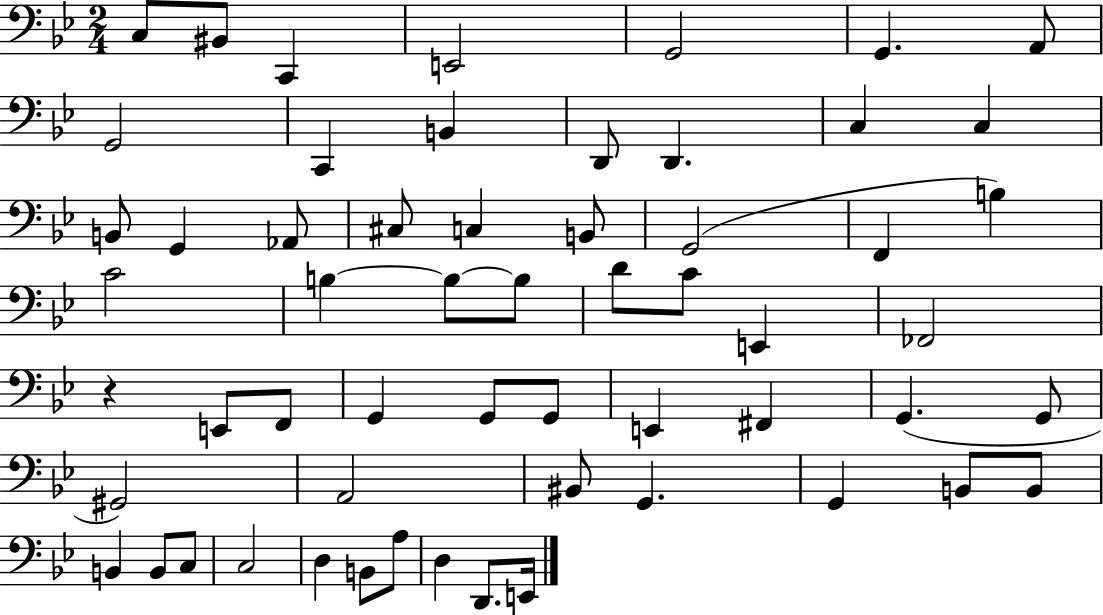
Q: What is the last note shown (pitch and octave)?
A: E2